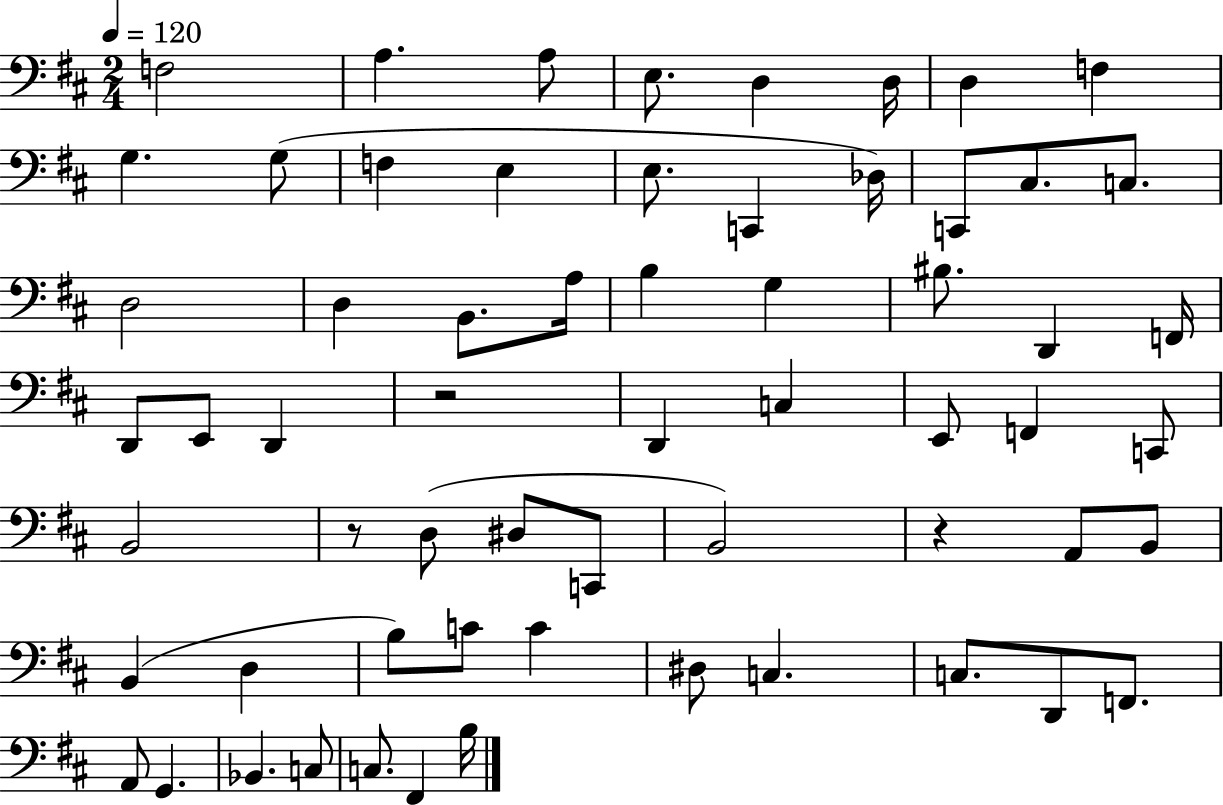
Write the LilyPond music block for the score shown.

{
  \clef bass
  \numericTimeSignature
  \time 2/4
  \key d \major
  \tempo 4 = 120
  f2 | a4. a8 | e8. d4 d16 | d4 f4 | \break g4. g8( | f4 e4 | e8. c,4 des16) | c,8 cis8. c8. | \break d2 | d4 b,8. a16 | b4 g4 | bis8. d,4 f,16 | \break d,8 e,8 d,4 | r2 | d,4 c4 | e,8 f,4 c,8 | \break b,2 | r8 d8( dis8 c,8 | b,2) | r4 a,8 b,8 | \break b,4( d4 | b8) c'8 c'4 | dis8 c4. | c8. d,8 f,8. | \break a,8 g,4. | bes,4. c8 | c8. fis,4 b16 | \bar "|."
}